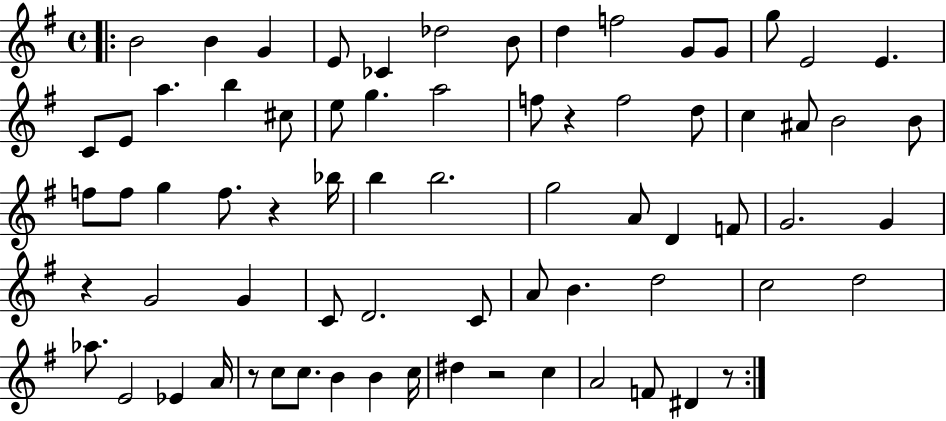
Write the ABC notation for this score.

X:1
T:
M:C
L:1/8
K:G
|: B4 B2 G2 | E _C2 _d4 B | d2 =f4 G G | g E4 E3 |
C E a3 b2 ^c | e g3 a4 | =f z2 =f4 d | c2 ^A B4 B |
=f =f g2 =f3/2 z2 _b/2 | b2 b6 | g4 A D2 =F | G6 G2 |
z2 G4 G2 | C D6 C | A B3 d4 | c4 d4 |
_a3/2 E4 _E2 =A/2 | z c c3/2 B2 B2 c/2 | ^d2 z4 c2 | A4 =F ^D2 z :|